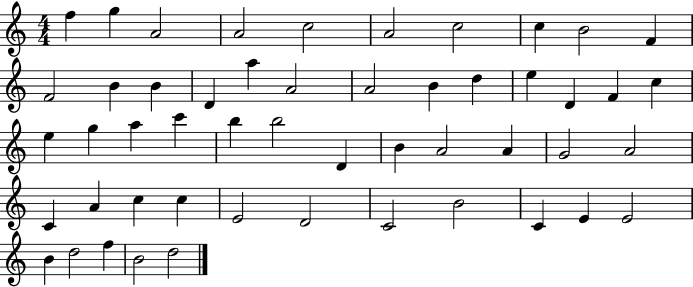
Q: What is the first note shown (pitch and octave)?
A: F5